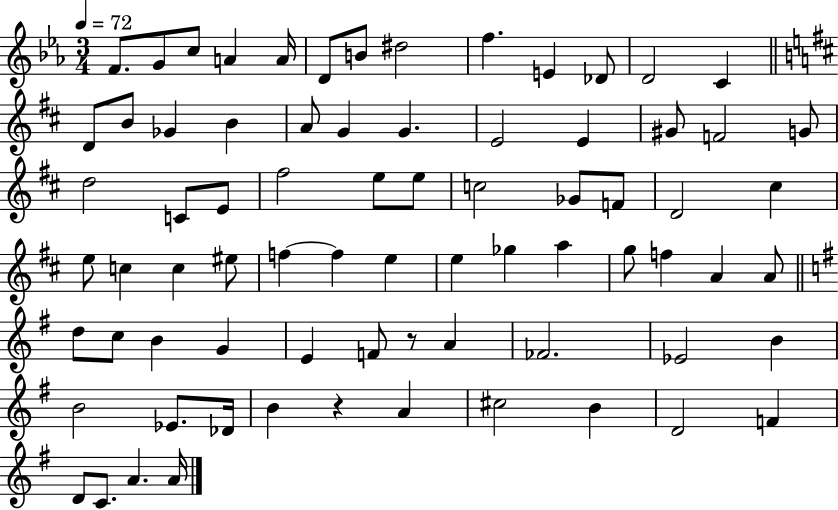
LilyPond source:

{
  \clef treble
  \numericTimeSignature
  \time 3/4
  \key ees \major
  \tempo 4 = 72
  f'8. g'8 c''8 a'4 a'16 | d'8 b'8 dis''2 | f''4. e'4 des'8 | d'2 c'4 | \break \bar "||" \break \key d \major d'8 b'8 ges'4 b'4 | a'8 g'4 g'4. | e'2 e'4 | gis'8 f'2 g'8 | \break d''2 c'8 e'8 | fis''2 e''8 e''8 | c''2 ges'8 f'8 | d'2 cis''4 | \break e''8 c''4 c''4 eis''8 | f''4~ f''4 e''4 | e''4 ges''4 a''4 | g''8 f''4 a'4 a'8 | \break \bar "||" \break \key g \major d''8 c''8 b'4 g'4 | e'4 f'8 r8 a'4 | fes'2. | ees'2 b'4 | \break b'2 ees'8. des'16 | b'4 r4 a'4 | cis''2 b'4 | d'2 f'4 | \break d'8 c'8. a'4. a'16 | \bar "|."
}